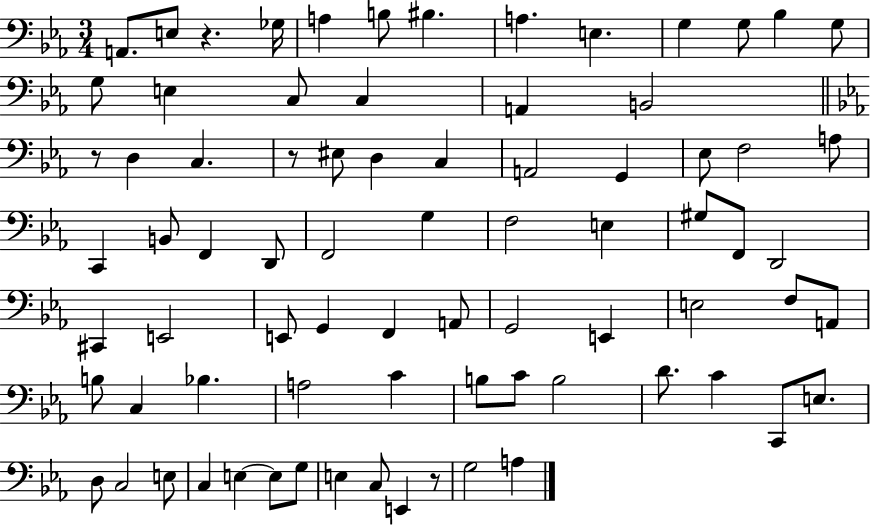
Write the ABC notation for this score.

X:1
T:
M:3/4
L:1/8
K:Eb clef=bass
=A,,3/2 =E, z3 _G,/2 | =A,2 =B, ^B,3 | =A,3 =E,3 | G,2 G, B,2 G, |
G, =E,2 C, C,2 | =A,,2 =B,,4 ||
K:Cm clef=bass
z D,2 C,3 | z ^E, D,2 C,2 | =A,,4 G,,2 | E, F,4 =A, |
C,,2 =B,, F,,2 D,, | F,,4 G,2 | F,4 =E,2 | ^G, F,, D,,4 |
^C,,2 =E,,4 | =E,, G,,2 F,,2 =A,, | G,,4 =E,,2 | =E,4 F, =A,, |
=B, C,2 _B,3 | =A,4 C2 | =B, C =B,4 | D3/2 C2 C,, =E,3/2 |
D, C,4 =E, | C,2 =E,2- =E, G, | =E,2 C, =E,,2 z | G,4 =A,2 |]